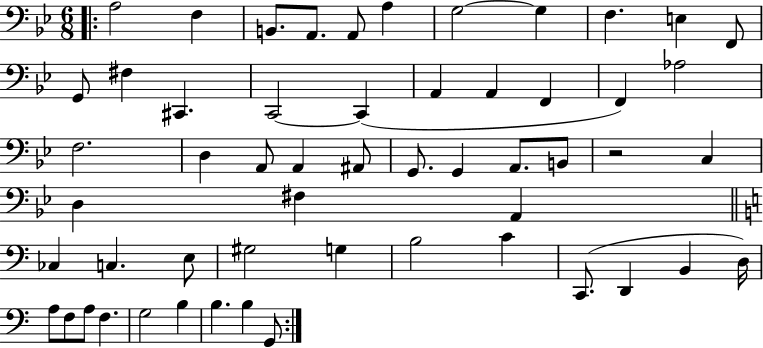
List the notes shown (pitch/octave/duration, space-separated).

A3/h F3/q B2/e. A2/e. A2/e A3/q G3/h G3/q F3/q. E3/q F2/e G2/e F#3/q C#2/q. C2/h C2/q A2/q A2/q F2/q F2/q Ab3/h F3/h. D3/q A2/e A2/q A#2/e G2/e. G2/q A2/e. B2/e R/h C3/q D3/q F#3/q A2/q Cb3/q C3/q. E3/e G#3/h G3/q B3/h C4/q C2/e. D2/q B2/q D3/s A3/e F3/e A3/e F3/q. G3/h B3/q B3/q. B3/q G2/e